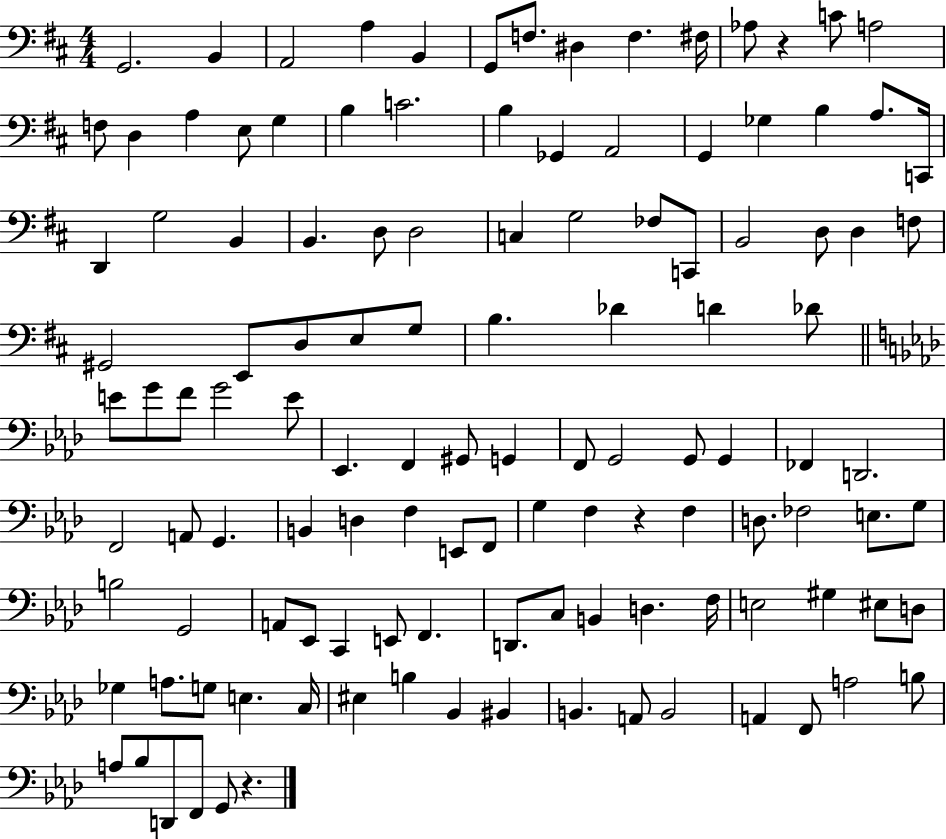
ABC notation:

X:1
T:
M:4/4
L:1/8
K:D clef=bass
G,,6 B,,2 | A,,4 A,2 B,,2 | G,, =F,3/2 ^D,2 =F,3 ^F,/2 | _A, z2 =C =A,4 |
=F, D,2 A,2 E, G,2 | B,2 =C6 | B,2 _G,,2 A,,4 | G,,2 _G,2 B,2 A,3/2 =C,,/2 |
D,,2 G,4 B,,2 | B,,3 D, D,4 | =C,2 G,4 _F, =C,, | B,,4 D, D,2 =F, |
^G,,4 E,, D, E, =G, | B,3 _D2 =D2 _D ||
K:Ab clef=bass
=E G F G4 =E | E,,3 F,,2 ^G,, =G,,2 | F,, G,,4 G,, G,,2 | _F,,2 =D,,6 |
F,,4 =A,, G,,3 | =B,,2 =D,2 F,2 =E,, F,, | G,2 F,2 z2 F,2 | =D,3/2 _F,4 =E,3/2 G, |
=B,4 G,,4 | =A,, E,, C,,2 =E,, F,,3 | =D,,3/2 C, =B,,2 =D,3 F,/2 | =E,4 ^G,2 ^E, =D, |
_G,2 =A,3/2 =G, =E,3 C,/2 | ^E,2 =B,2 _B,,2 ^B,,2 | =B,,3 =A,, =B,,4 | =A,,2 F,, =A,4 =B, |
=A, B, =D,, F,, G,, z3 |]